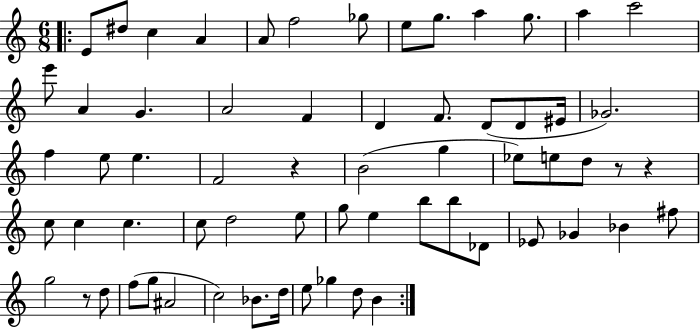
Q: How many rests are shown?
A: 4